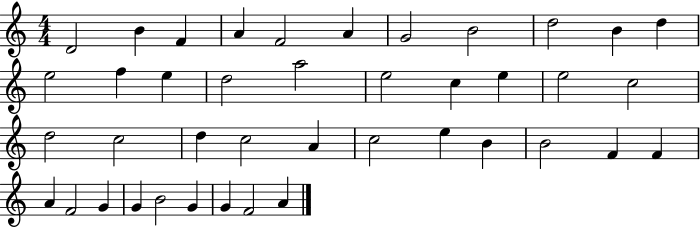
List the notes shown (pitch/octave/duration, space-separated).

D4/h B4/q F4/q A4/q F4/h A4/q G4/h B4/h D5/h B4/q D5/q E5/h F5/q E5/q D5/h A5/h E5/h C5/q E5/q E5/h C5/h D5/h C5/h D5/q C5/h A4/q C5/h E5/q B4/q B4/h F4/q F4/q A4/q F4/h G4/q G4/q B4/h G4/q G4/q F4/h A4/q